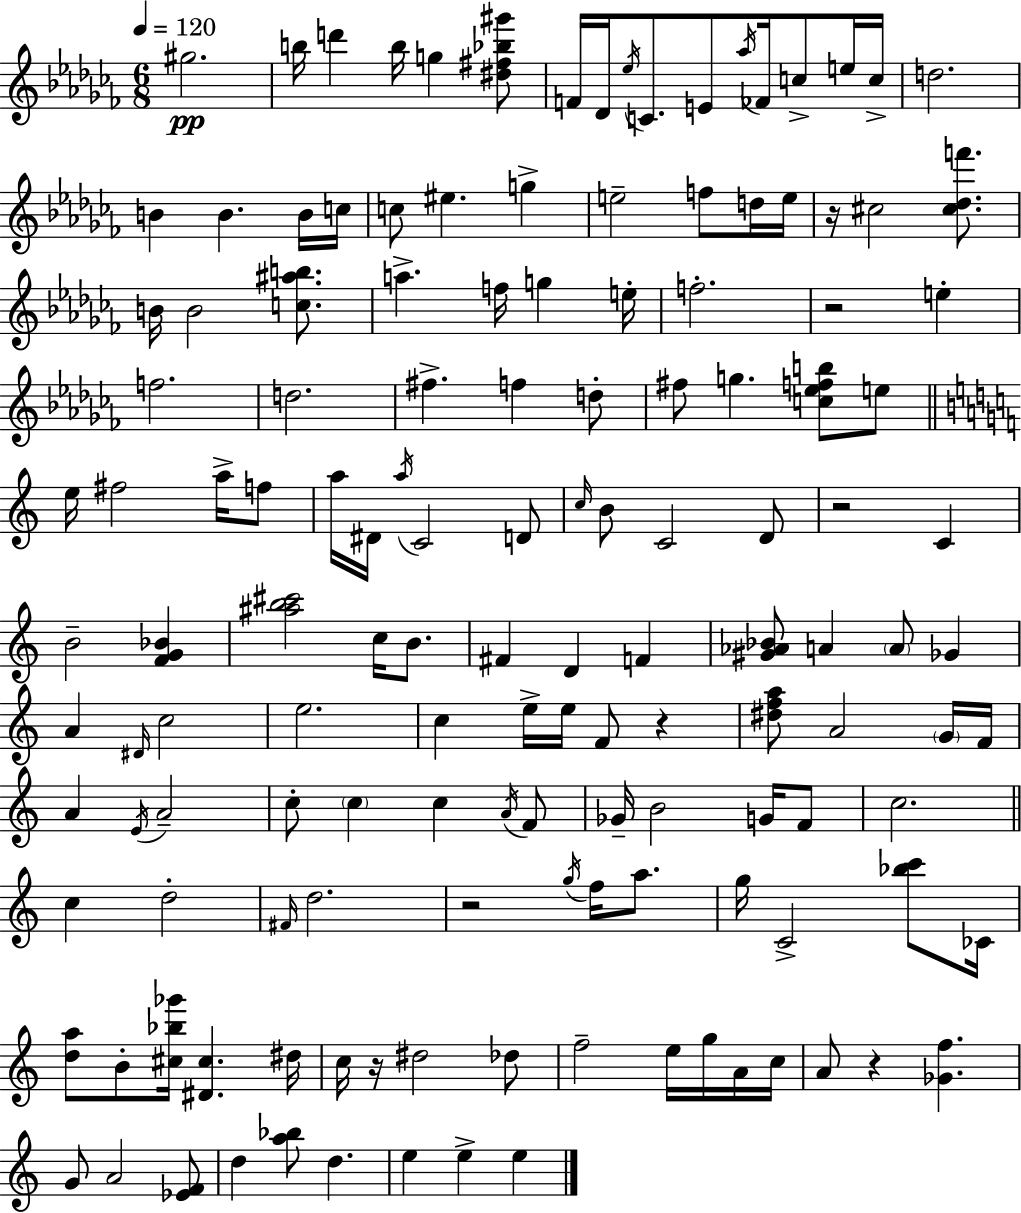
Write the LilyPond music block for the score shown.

{
  \clef treble
  \numericTimeSignature
  \time 6/8
  \key aes \minor
  \tempo 4 = 120
  gis''2.\pp | b''16 d'''4 b''16 g''4 <dis'' fis'' bes'' gis'''>8 | f'16 des'16 \acciaccatura { ees''16 } c'8. e'8 \acciaccatura { aes''16 } fes'16 c''8-> e''16 c''16-> | d''2. | \break b'4 b'4. b'16 c''16 | c''8 eis''4. g''4-> | e''2-- f''8 d''16 e''16 | r16 cis''2 <cis'' des'' f'''>8. | \break b'16 b'2 <c'' ais'' b''>8. | a''4.-> f''16 g''4 e''16-. | f''2.-. | r2 e''4-. | \break f''2. | d''2. | fis''4.-> f''4 d''8-. | fis''8 g''4. <c'' ees'' f'' b''>8 e''8 | \break \bar "||" \break \key a \minor e''16 fis''2 a''16-> f''8 | a''16 dis'16 \acciaccatura { a''16 } c'2 d'8 | \grace { c''16 } b'8 c'2 d'8 | r2 c'4 | \break b'2-- <f' g' bes'>4 | <ais'' b'' cis'''>2 c''16 b'8. | fis'4 d'4 f'4 | <gis' aes' bes'>8 a'4 \parenthesize a'8 ges'4 | \break a'4 \grace { dis'16 } c''2 | e''2. | c''4 e''16-> e''16 f'8 r4 | <dis'' f'' a''>8 a'2 \parenthesize g'16 f'16 | \break a'4 \acciaccatura { e'16 } a'2-- | c''8-. \parenthesize c''4 c''4 \acciaccatura { a'16 } f'8 | ges'16-- b'2 g'16 f'8 | c''2. | \break \bar "||" \break \key c \major c''4 d''2-. | \grace { fis'16 } d''2. | r2 \acciaccatura { g''16 } f''16 a''8. | g''16 c'2-> <bes'' c'''>8 ces'16 | \break <d'' a''>8 b'8-. <cis'' bes'' ges'''>16 <dis' cis''>4. dis''16 | c''16 r16 dis''2 des''8 | f''2-- e''16 g''16 a'16 c''16 | a'8 r4 <ges' f''>4. | \break g'8 a'2 <ees' f'>8 | d''4 <a'' bes''>8 d''4. | e''4 e''4-> e''4 | \bar "|."
}